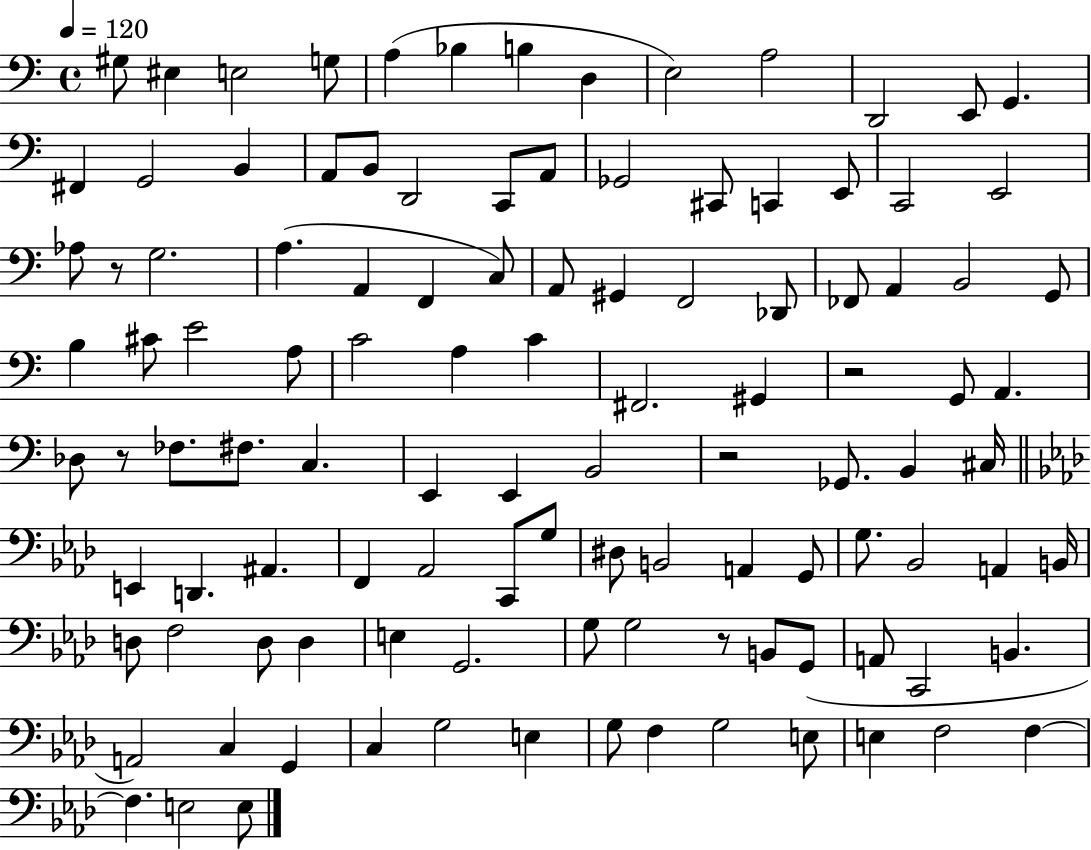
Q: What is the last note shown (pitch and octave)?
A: E3